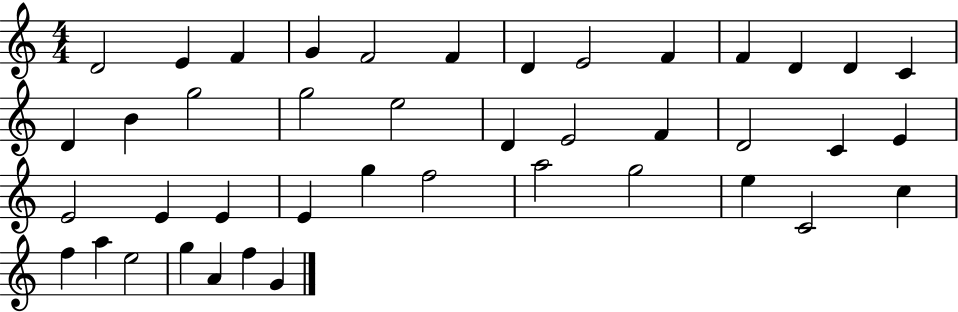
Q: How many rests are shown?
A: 0